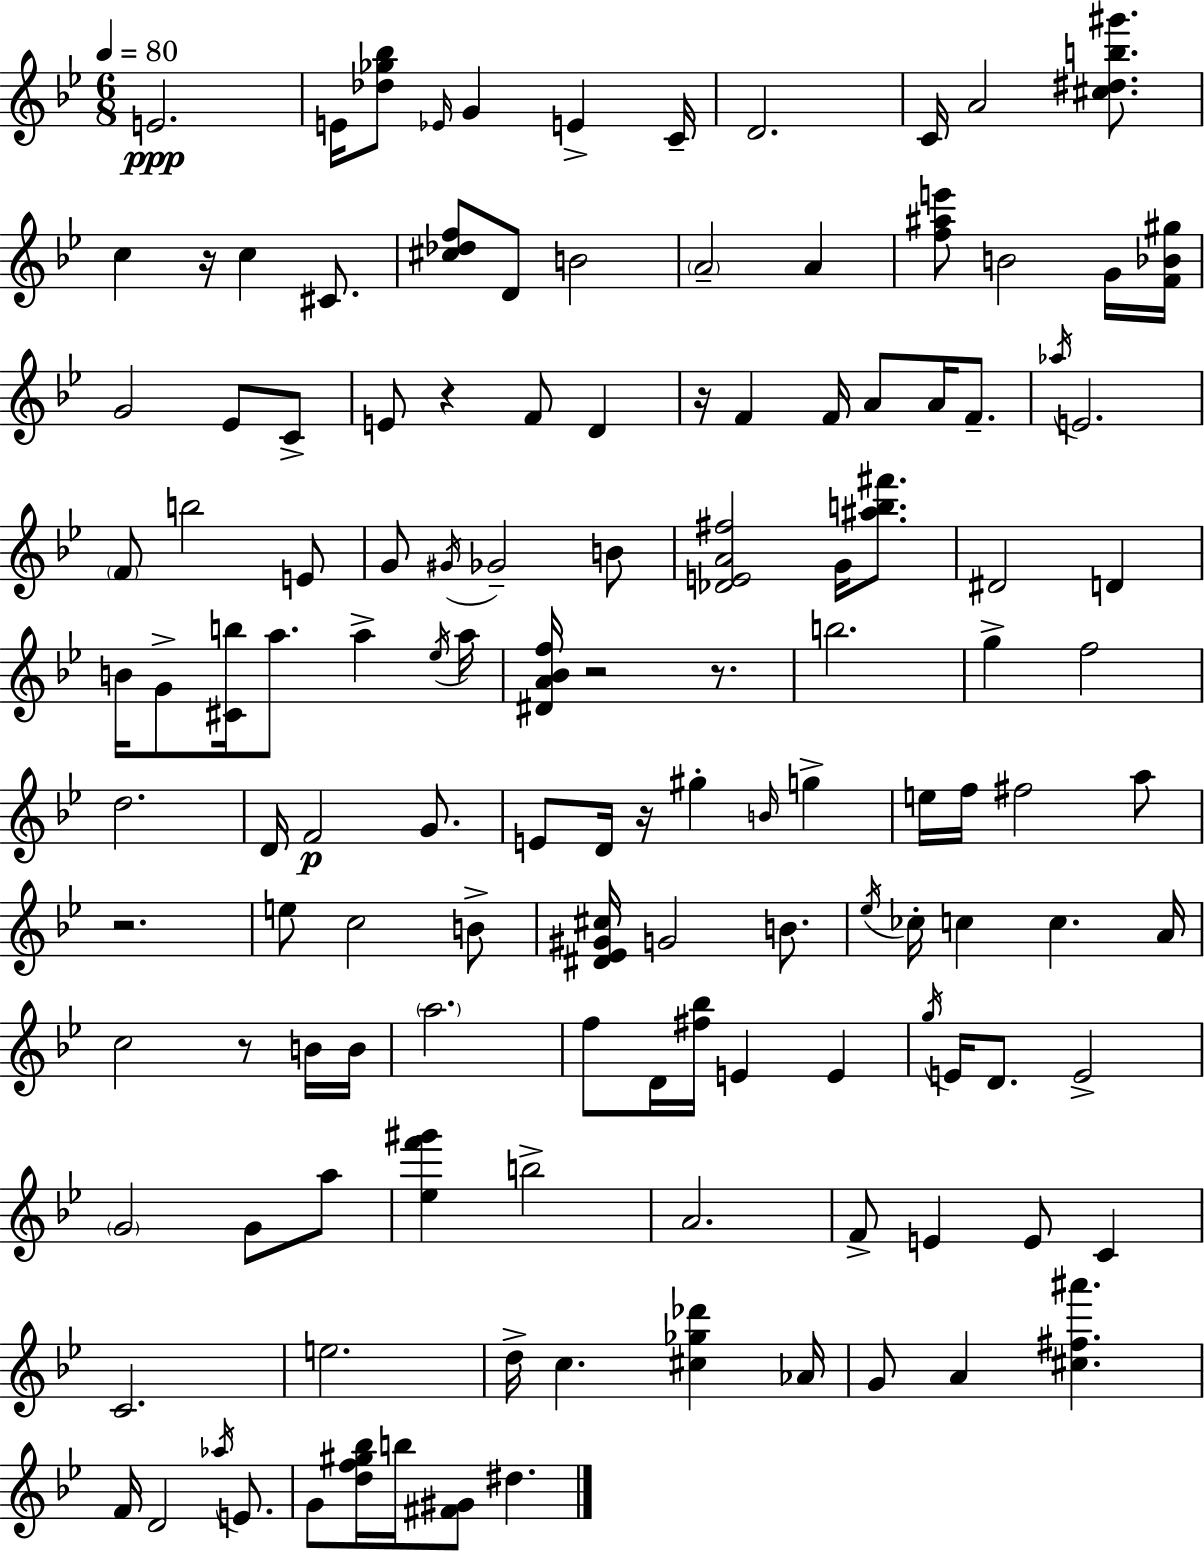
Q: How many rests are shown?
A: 8